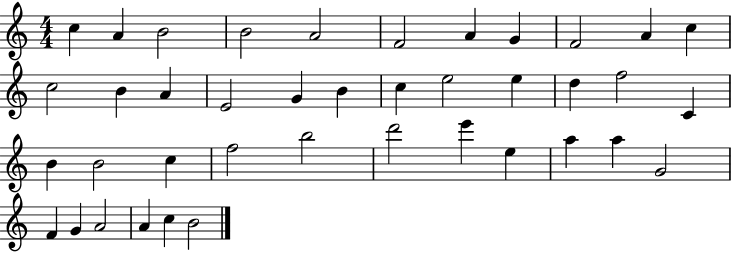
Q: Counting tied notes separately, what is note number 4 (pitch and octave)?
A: B4